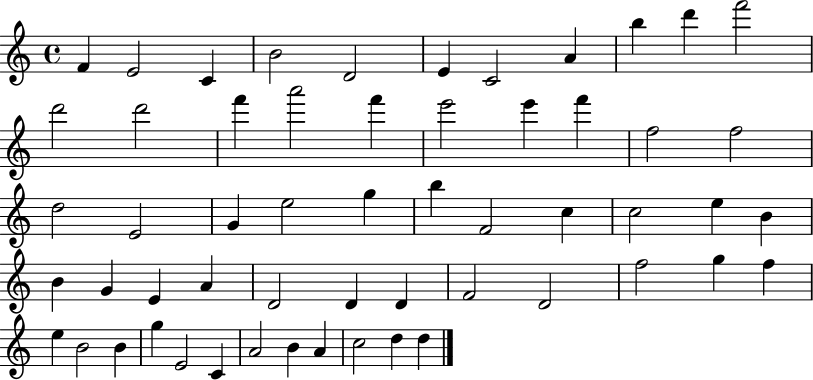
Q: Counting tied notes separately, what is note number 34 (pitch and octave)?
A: G4